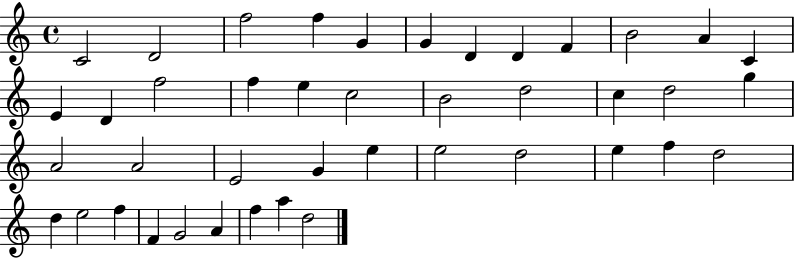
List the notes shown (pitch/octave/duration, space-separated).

C4/h D4/h F5/h F5/q G4/q G4/q D4/q D4/q F4/q B4/h A4/q C4/q E4/q D4/q F5/h F5/q E5/q C5/h B4/h D5/h C5/q D5/h G5/q A4/h A4/h E4/h G4/q E5/q E5/h D5/h E5/q F5/q D5/h D5/q E5/h F5/q F4/q G4/h A4/q F5/q A5/q D5/h